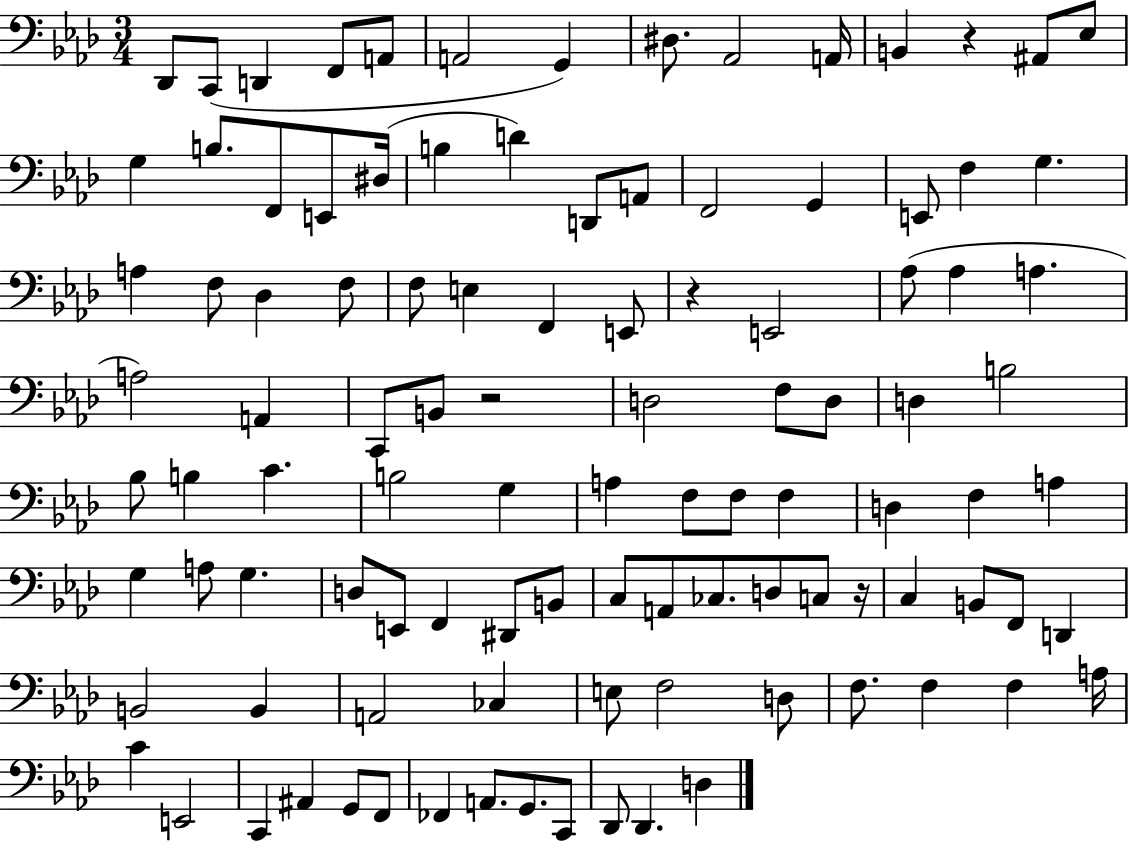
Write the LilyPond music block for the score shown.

{
  \clef bass
  \numericTimeSignature
  \time 3/4
  \key aes \major
  des,8 c,8( d,4 f,8 a,8 | a,2 g,4) | dis8. aes,2 a,16 | b,4 r4 ais,8 ees8 | \break g4 b8. f,8 e,8 dis16( | b4 d'4) d,8 a,8 | f,2 g,4 | e,8 f4 g4. | \break a4 f8 des4 f8 | f8 e4 f,4 e,8 | r4 e,2 | aes8( aes4 a4. | \break a2) a,4 | c,8 b,8 r2 | d2 f8 d8 | d4 b2 | \break bes8 b4 c'4. | b2 g4 | a4 f8 f8 f4 | d4 f4 a4 | \break g4 a8 g4. | d8 e,8 f,4 dis,8 b,8 | c8 a,8 ces8. d8 c8 r16 | c4 b,8 f,8 d,4 | \break b,2 b,4 | a,2 ces4 | e8 f2 d8 | f8. f4 f4 a16 | \break c'4 e,2 | c,4 ais,4 g,8 f,8 | fes,4 a,8. g,8. c,8 | des,8 des,4. d4 | \break \bar "|."
}